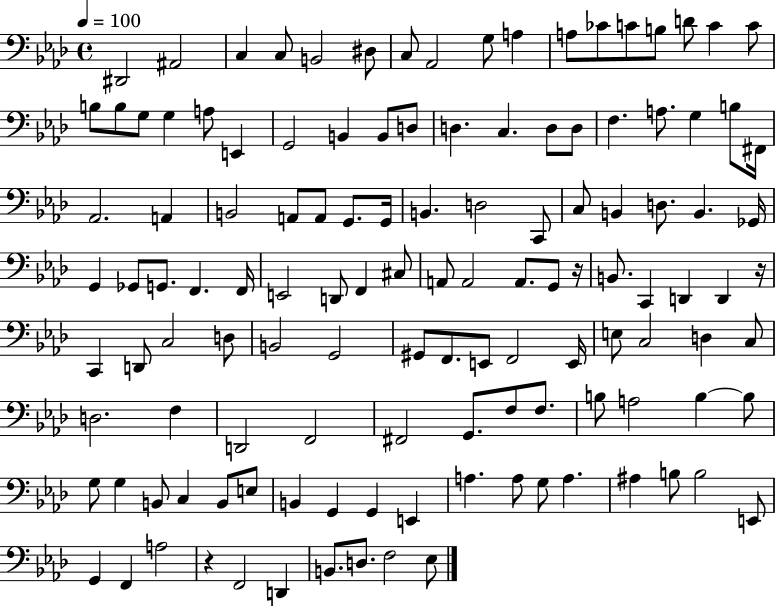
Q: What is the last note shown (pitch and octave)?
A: Eb3